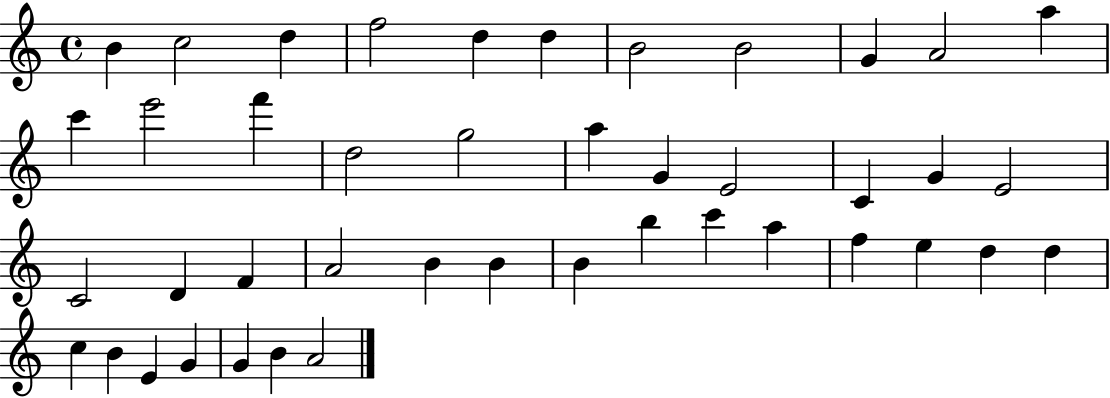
X:1
T:
M:C
L:1/8
K:C
B2 c4 d2 | f4 d2 d2 | B4 B4 | G2 A4 a2 |
c'2 e'4 f'2 | d4 g4 | a2 G2 E4 | C2 G2 E4 |
C4 D2 F2 | A4 B2 B2 | B2 b2 c'2 a2 | f2 e2 d2 d2 |
c2 B2 E2 G2 | G2 B2 A4 |]